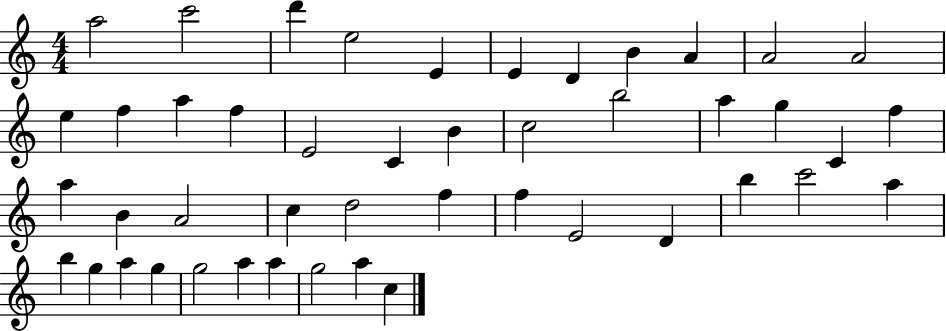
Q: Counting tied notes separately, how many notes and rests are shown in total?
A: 46